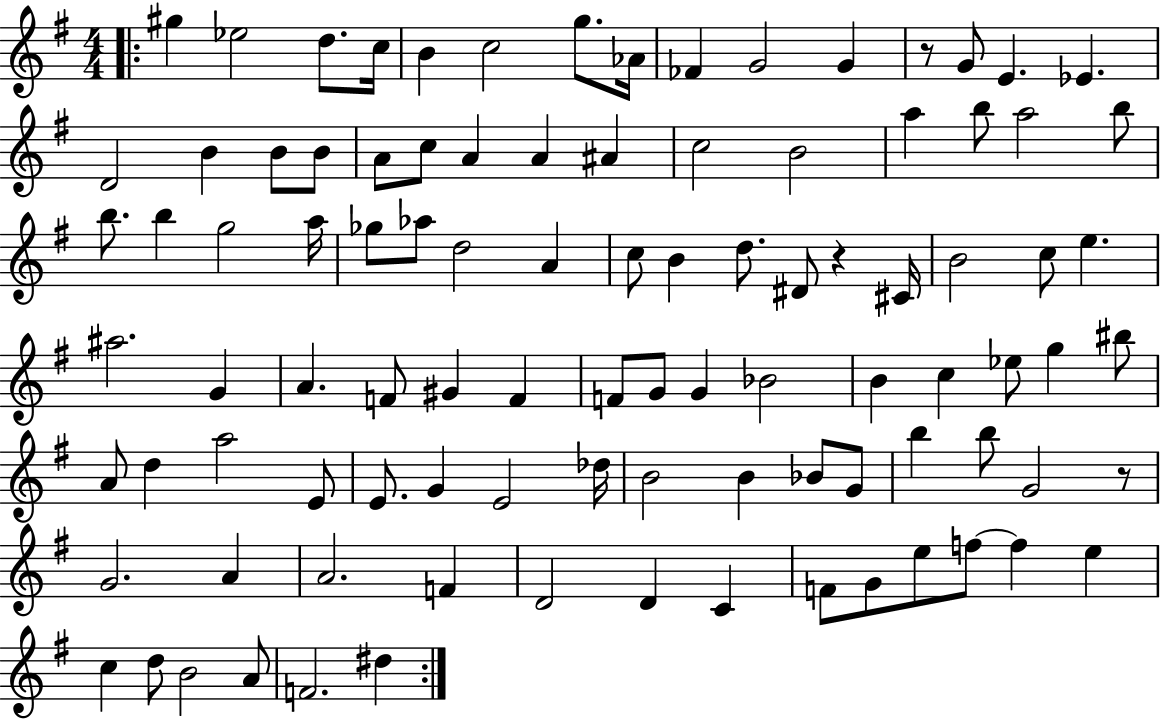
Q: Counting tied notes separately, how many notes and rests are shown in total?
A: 97